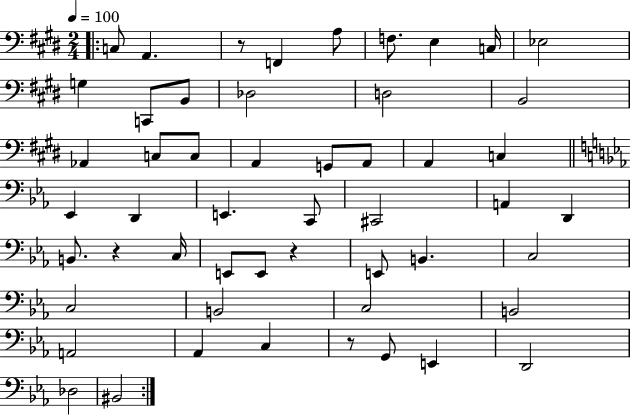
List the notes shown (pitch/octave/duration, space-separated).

C3/e A2/q. R/e F2/q A3/e F3/e. E3/q C3/s Eb3/h G3/q C2/e B2/e Db3/h D3/h B2/h Ab2/q C3/e C3/e A2/q G2/e A2/e A2/q C3/q Eb2/q D2/q E2/q. C2/e C#2/h A2/q D2/q B2/e. R/q C3/s E2/e E2/e R/q E2/e B2/q. C3/h C3/h B2/h C3/h B2/h A2/h Ab2/q C3/q R/e G2/e E2/q D2/h Db3/h B#2/h